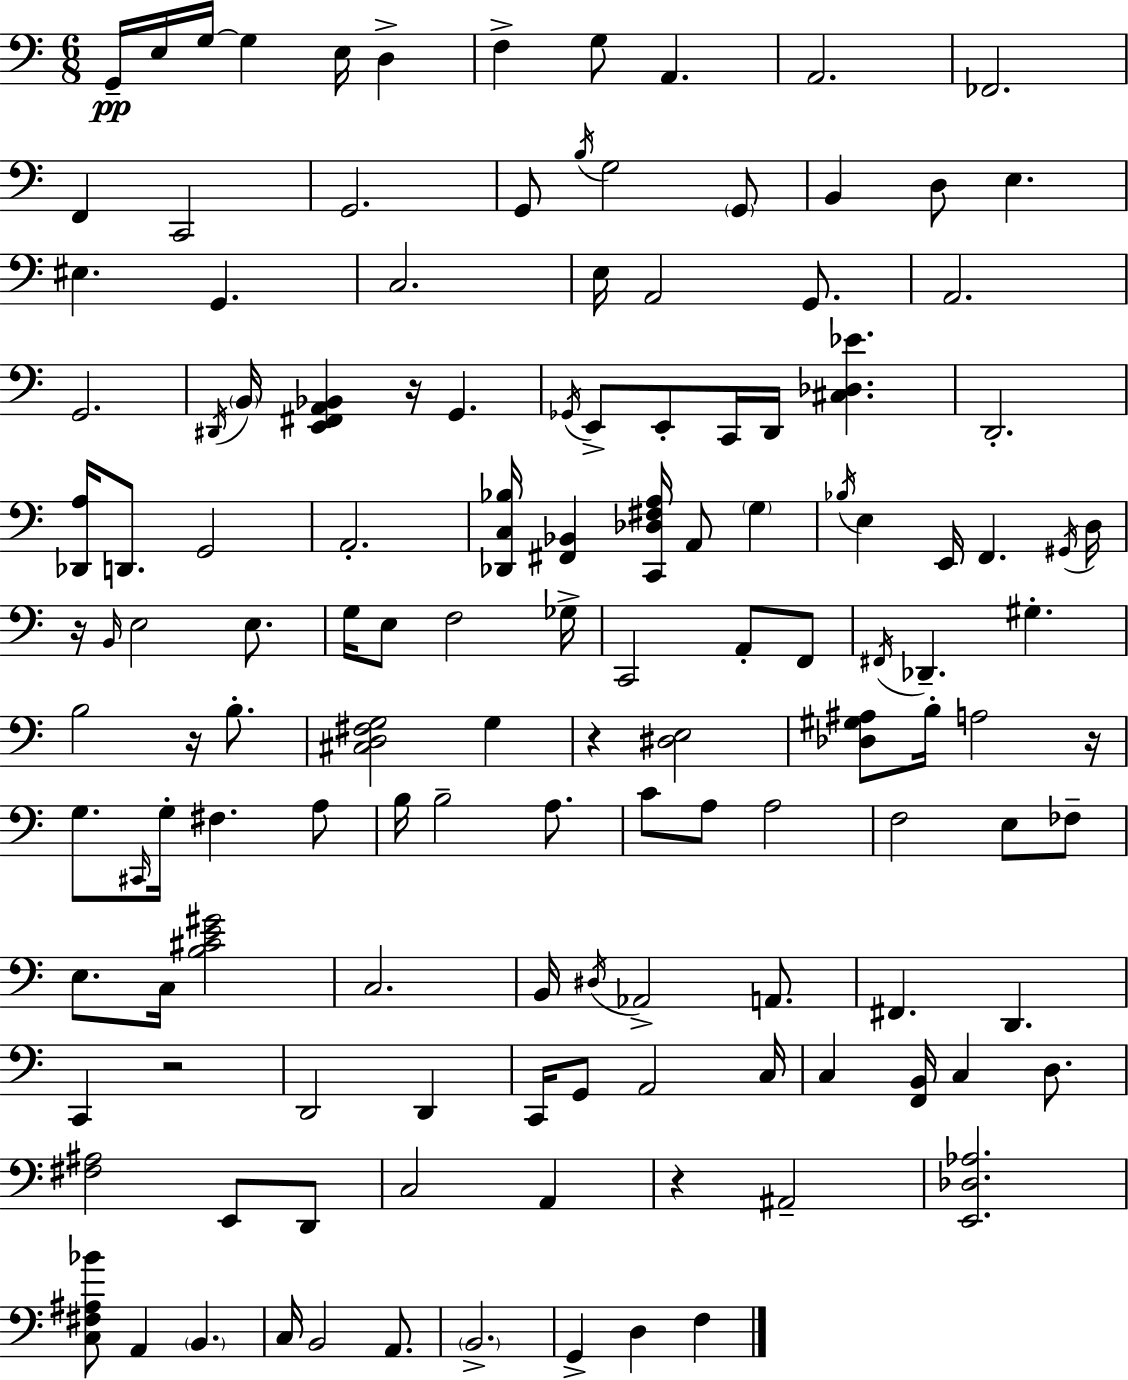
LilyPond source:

{
  \clef bass
  \numericTimeSignature
  \time 6/8
  \key c \major
  g,16--\pp e16 g16~ g4 e16 d4-> | f4-> g8 a,4. | a,2. | fes,2. | \break f,4 c,2 | g,2. | g,8 \acciaccatura { b16 } g2 \parenthesize g,8 | b,4 d8 e4. | \break eis4. g,4. | c2. | e16 a,2 g,8. | a,2. | \break g,2. | \acciaccatura { dis,16 } \parenthesize b,16 <e, fis, a, bes,>4 r16 g,4. | \acciaccatura { ges,16 } e,8-> e,8-. c,16 d,16 <cis des ees'>4. | d,2.-. | \break <des, a>16 d,8. g,2 | a,2.-. | <des, c bes>16 <fis, bes,>4 <c, des fis a>16 a,8 \parenthesize g4 | \acciaccatura { bes16 } e4 e,16 f,4. \acciaccatura { gis,16 } d16 | \break r16 \grace { b,16 } e2 e8. | g16 e8 f2 ges16-> | c,2 a,8-. f,8 | \acciaccatura { fis,16 } des,4.-- gis4.-. | \break b2 r16 b8.-. | <cis d fis g>2 g4 | r4 <dis e>2 | <des gis ais>8 b16-. a2 r16 | \break g8. \grace { cis,16 } g16-. fis4. a8 | b16 b2-- a8. | c'8 a8 a2 | f2 e8 fes8-- | \break e8. c16 <b cis' e' gis'>2 | c2. | b,16 \acciaccatura { dis16 } aes,2-> a,8. | fis,4. d,4. | \break c,4 r2 | d,2 d,4 | c,16 g,8 a,2 c16 | c4 <f, b,>16 c4 d8. | \break <fis ais>2 e,8 d,8 | c2 a,4 | r4 ais,2-- | <e, des aes>2. | \break <c fis ais bes'>8 a,4 \parenthesize b,4. | c16 b,2 a,8. | \parenthesize b,2.-> | g,4-> d4 f4 | \break \bar "|."
}